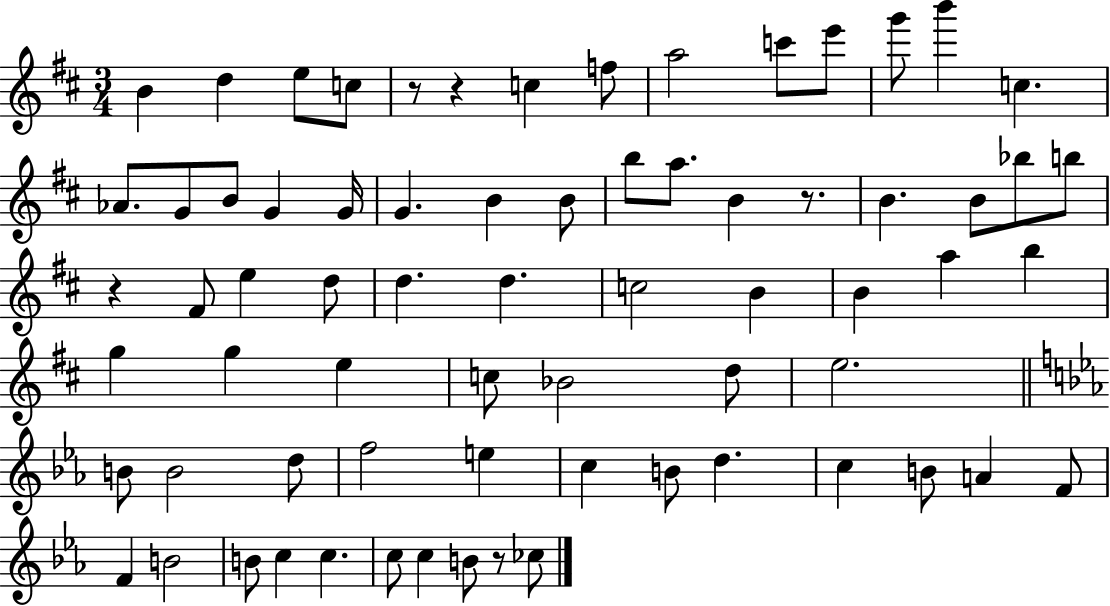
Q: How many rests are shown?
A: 5